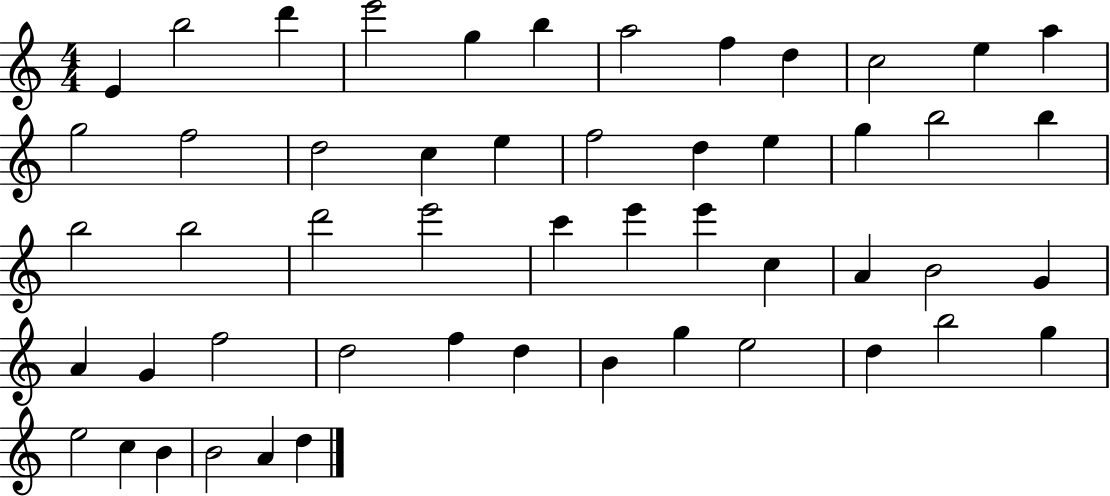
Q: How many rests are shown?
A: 0